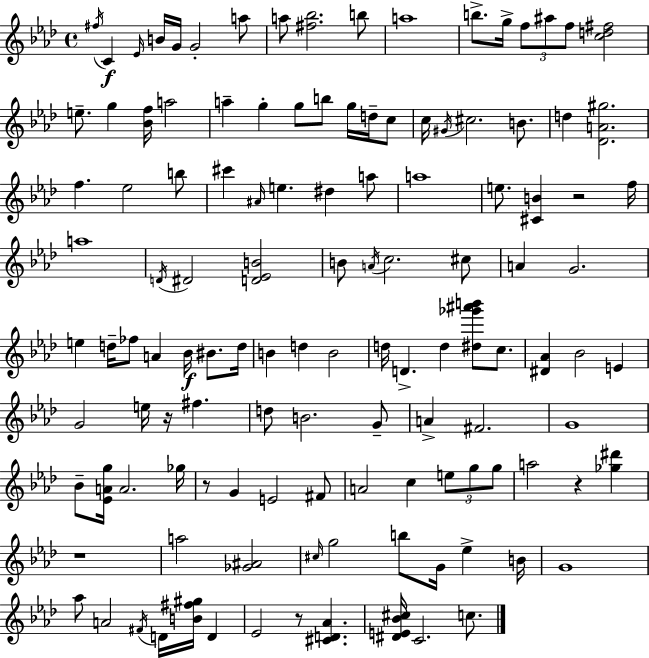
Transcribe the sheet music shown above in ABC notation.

X:1
T:
M:C
L:1/8
K:Fm
{/^f/2} !f!C2 {E/2} =B/2 G/2 .G4 =a | =a [^fb]6 =b | =a8 | !accent!=b3/2 !accent!g/2 (3f ^a f [c=d^f]4 |
!tenuto!=e3/2 g2 [Bf]/2 =a4 | !tenuto!=a2 .g2 g =b g/2 !tenuto!=d/2 c | c/2 {/^G/2} ^c6 =B3/2 | =d2 [_D=A^g]6 |
f3 e4 =b | ^c'2 {^A/2} =e3 ^d2 =a | =a8 | =e3/2 [^C=B]2 z4 f/2 |
=a8 | {/=D/2} ^D4 [=DE=B]4 | =B {/=A/2} c6 ^c | =A2 G6 |
=e2 !tenuto!=d/2 _f =A2 !f!B/2 ^B3/2 =d/2 | =B2 =d2 =B4 | =d/2 !accent!=D3 =d2 [^d_g'^a'=b'] c3/2 | [^DA]2 B4 =E2 |
G4 =e/2 z/2 ^f3 | =d =B6 !tenuto!G | !accent!=A2 ^F6 | G8 |
!tenuto!B [E=Ag]/2 =A6 _g/2 | z G2 =E4 ^F | =A4 c2 (3=e g g | =a4 z2 [_g^d']2 |
z8 | =a4 [_G^A]4 | {^c/2} g4 =b G/2 !accent!e2 =B/2 | G8 |
a =A4 {/^F/2} =D/2 [=B^f^g]/2 =D2 | E4 z [^C=DA]3 | [^D=EB^c]/2 =C6 =c3/2 |]